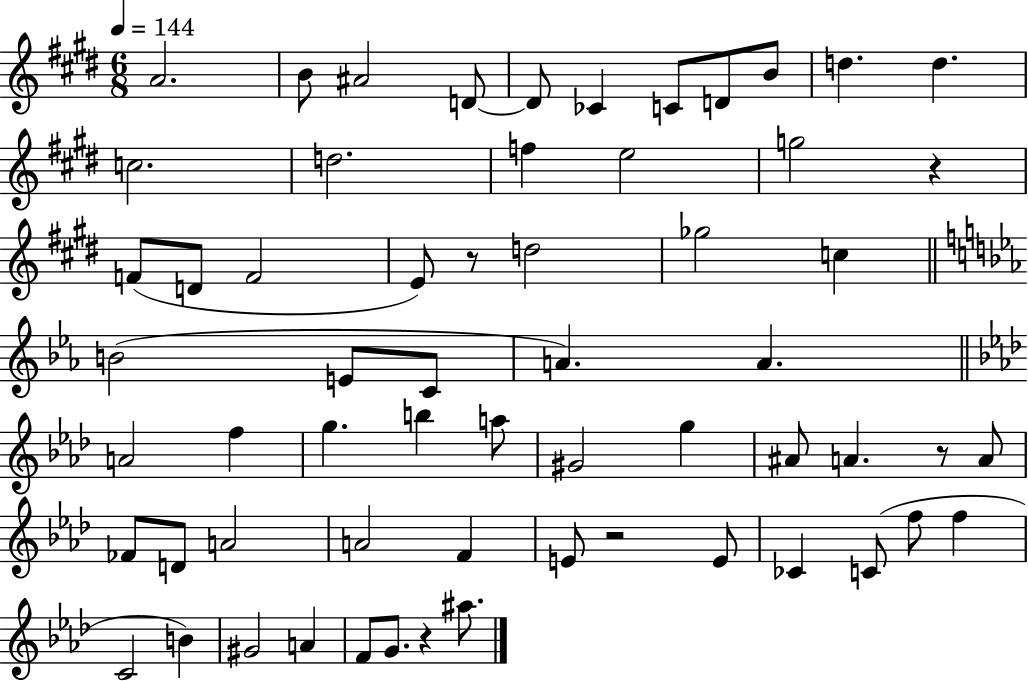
X:1
T:
M:6/8
L:1/8
Q:1/4=144
K:E
A6 | B ^A4 =D- | =D _C2 =C =D B | =d3 =d3 |
=c6 | =d6 | =f2 e4 | =g4 z2 |
(=F =D =F4 | E) z =d4 | _g4 =c2 ||
K:Eb
(=B4 =E C | =A3) =A3 ||
K:Ab
=A4 f2 | g3 =b2 =a | ^G4 =g2 | ^A =A3 z =A |
_F =D =A4 | =A4 F2 | =E z4 =E | _C2 (=C f f2 |
C4 =B2) | ^G4 =A2 | F G3/2 z2 ^a3/2 |]